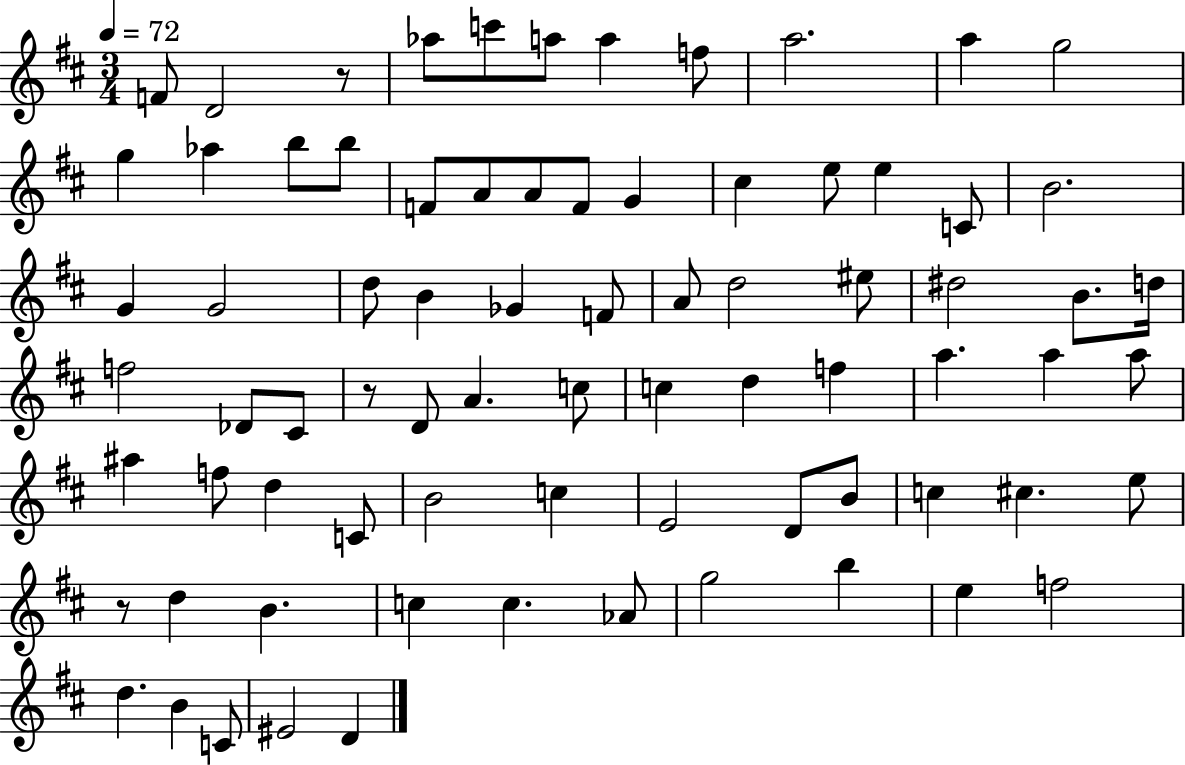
F4/e D4/h R/e Ab5/e C6/e A5/e A5/q F5/e A5/h. A5/q G5/h G5/q Ab5/q B5/e B5/e F4/e A4/e A4/e F4/e G4/q C#5/q E5/e E5/q C4/e B4/h. G4/q G4/h D5/e B4/q Gb4/q F4/e A4/e D5/h E#5/e D#5/h B4/e. D5/s F5/h Db4/e C#4/e R/e D4/e A4/q. C5/e C5/q D5/q F5/q A5/q. A5/q A5/e A#5/q F5/e D5/q C4/e B4/h C5/q E4/h D4/e B4/e C5/q C#5/q. E5/e R/e D5/q B4/q. C5/q C5/q. Ab4/e G5/h B5/q E5/q F5/h D5/q. B4/q C4/e E#4/h D4/q